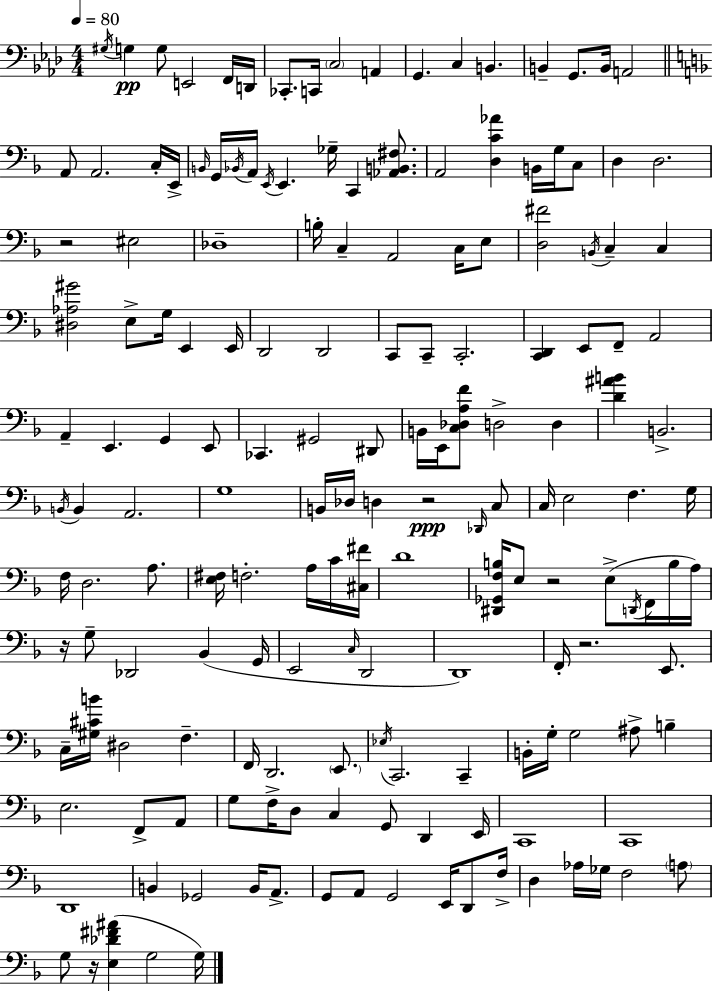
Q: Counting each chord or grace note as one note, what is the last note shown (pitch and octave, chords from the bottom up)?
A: G3